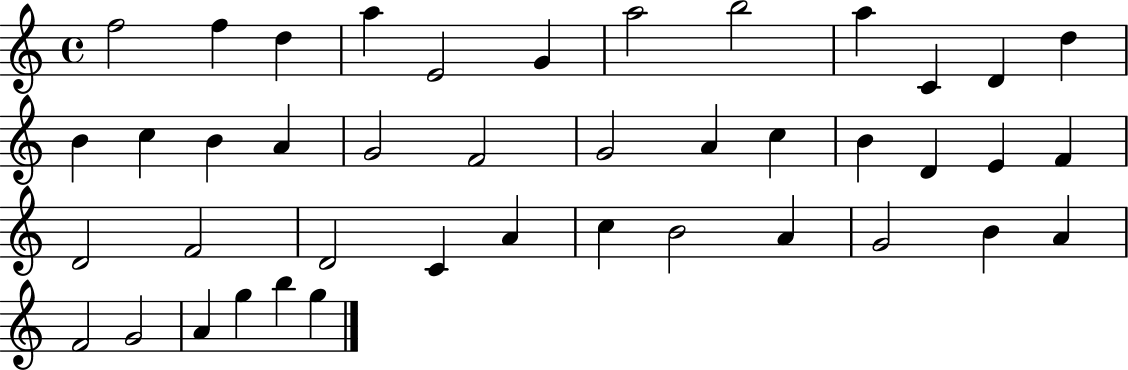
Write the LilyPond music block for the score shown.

{
  \clef treble
  \time 4/4
  \defaultTimeSignature
  \key c \major
  f''2 f''4 d''4 | a''4 e'2 g'4 | a''2 b''2 | a''4 c'4 d'4 d''4 | \break b'4 c''4 b'4 a'4 | g'2 f'2 | g'2 a'4 c''4 | b'4 d'4 e'4 f'4 | \break d'2 f'2 | d'2 c'4 a'4 | c''4 b'2 a'4 | g'2 b'4 a'4 | \break f'2 g'2 | a'4 g''4 b''4 g''4 | \bar "|."
}